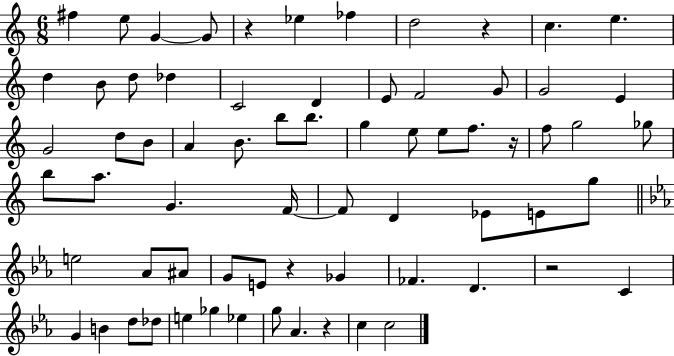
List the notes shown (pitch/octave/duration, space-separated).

F#5/q E5/e G4/q G4/e R/q Eb5/q Fb5/q D5/h R/q C5/q. E5/q. D5/q B4/e D5/e Db5/q C4/h D4/q E4/e F4/h G4/e G4/h E4/q G4/h D5/e B4/e A4/q B4/e. B5/e B5/e. G5/q E5/e E5/e F5/e. R/s F5/e G5/h Gb5/e B5/e A5/e. G4/q. F4/s F4/e D4/q Eb4/e E4/e G5/e E5/h Ab4/e A#4/e G4/e E4/e R/q Gb4/q Fb4/q. D4/q. R/h C4/q G4/q B4/q D5/e Db5/e E5/q Gb5/q Eb5/q G5/e Ab4/q. R/q C5/q C5/h